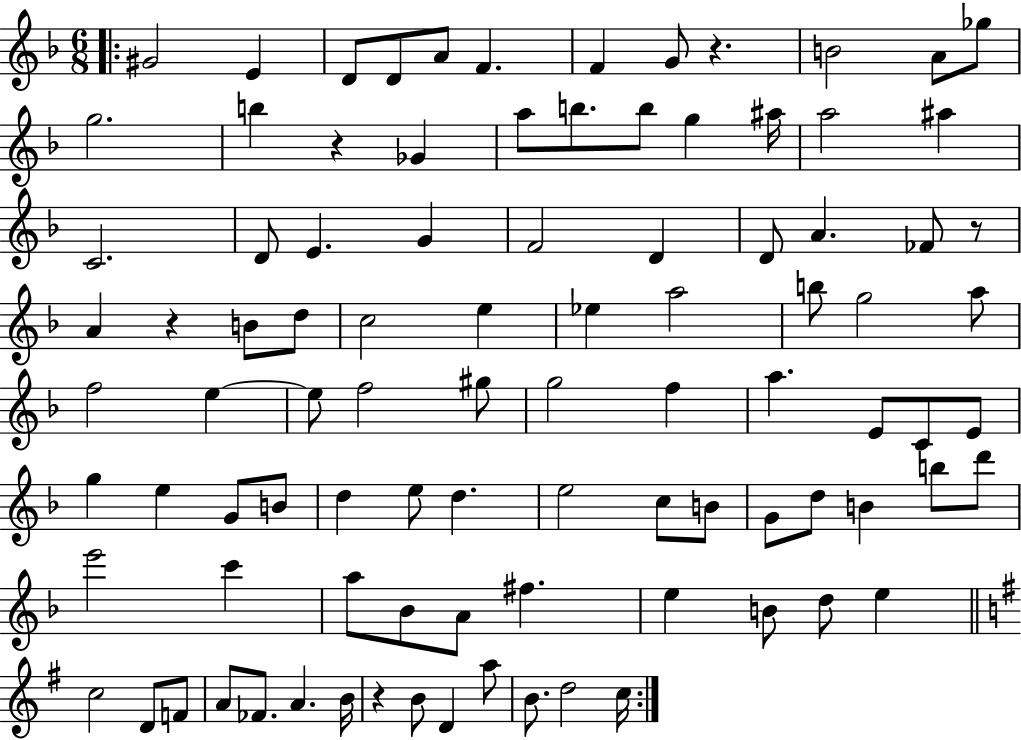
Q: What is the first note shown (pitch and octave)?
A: G#4